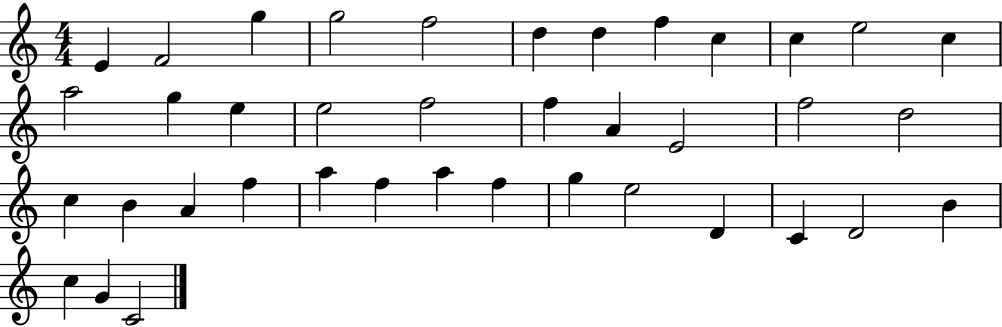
E4/q F4/h G5/q G5/h F5/h D5/q D5/q F5/q C5/q C5/q E5/h C5/q A5/h G5/q E5/q E5/h F5/h F5/q A4/q E4/h F5/h D5/h C5/q B4/q A4/q F5/q A5/q F5/q A5/q F5/q G5/q E5/h D4/q C4/q D4/h B4/q C5/q G4/q C4/h